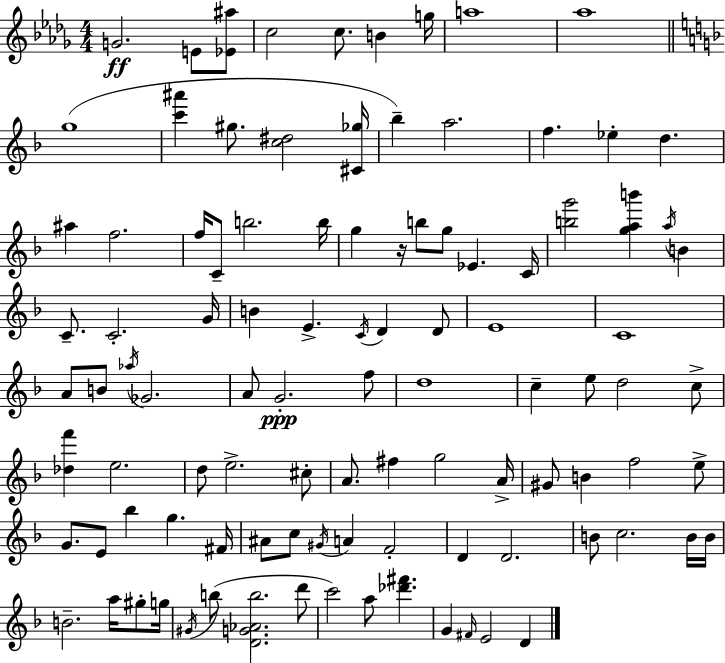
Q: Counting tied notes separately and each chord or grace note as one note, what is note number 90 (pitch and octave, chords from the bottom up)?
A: G#4